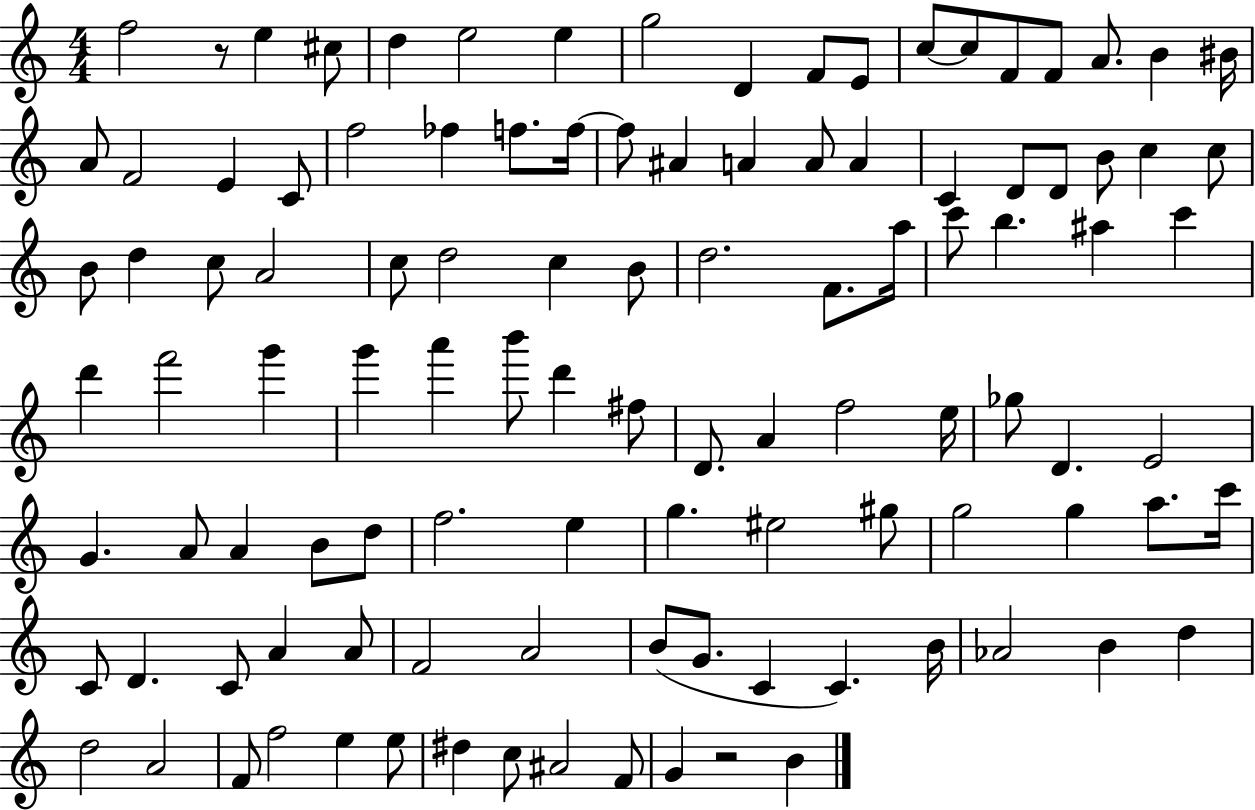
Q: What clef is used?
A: treble